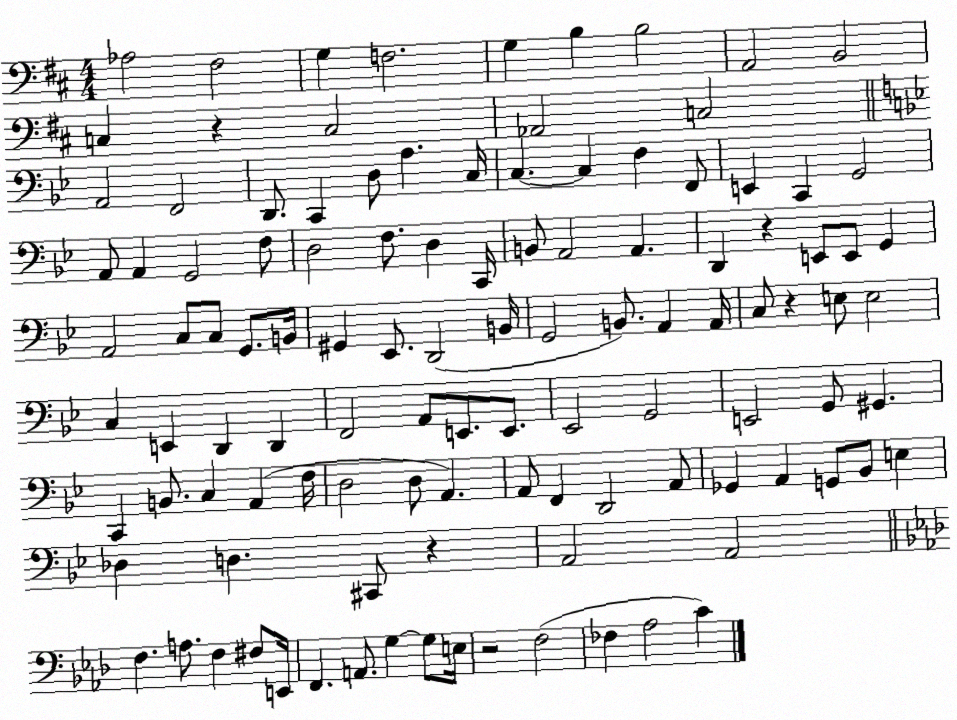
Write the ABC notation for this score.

X:1
T:
M:4/4
L:1/8
K:D clef=bass
_A,4 F,4 | G,2 =F,6 | G,2 B,2 B,4 | A,,4 B,,4 |
=C,2 z2 =C,4 | _A,,4 =C,4 ||
K:Bb clef=bass
A,,4 F,,4 | D,,3/2 C,,2 D, A,3 C,/2 | C,3- C,2 F,2 F,, | =E,,2 C,,2 G,,4 |
A,, A,,2 G,,4 F, | D,4 F,3/2 D,2 C,,/2 | =B,, A,,4 A,,3 | D,,2 z2 =E,, =E,, G,,2 |
A,,4 C, C, G,,3/2 =B,,/2 | ^G,,2 E,,3/2 (D,,4 =B,,/2 | G,,4 =B,,3/2) A,,2 A,,/2 | C, z2 =E, =E,4 |
C,2 =E,,2 D,,2 D,,2 | F,,4 A,, =E,,3/2 =E,,3/2 | E,,4 G,,4 | =E,,4 G,, ^G,,3 |
C,,2 =B,,3/2 C,2 (A,,2 F,/2 | D,4 D, A,,3) | A,, F,,2 D,,4 A,, | _G,,2 A,,2 =G,, B,, =E,2 |
_D,2 =D,3 ^C,, z2 | A,,4 A,,4 ||
K:Fm clef=bass
F,3 =A,3/2 F,2 ^F, =E,,/2 | F,,3 =A,,3/2 G,2- G, =E,/2 | z4 (F,4 | _F,2 A,4 C2) |]